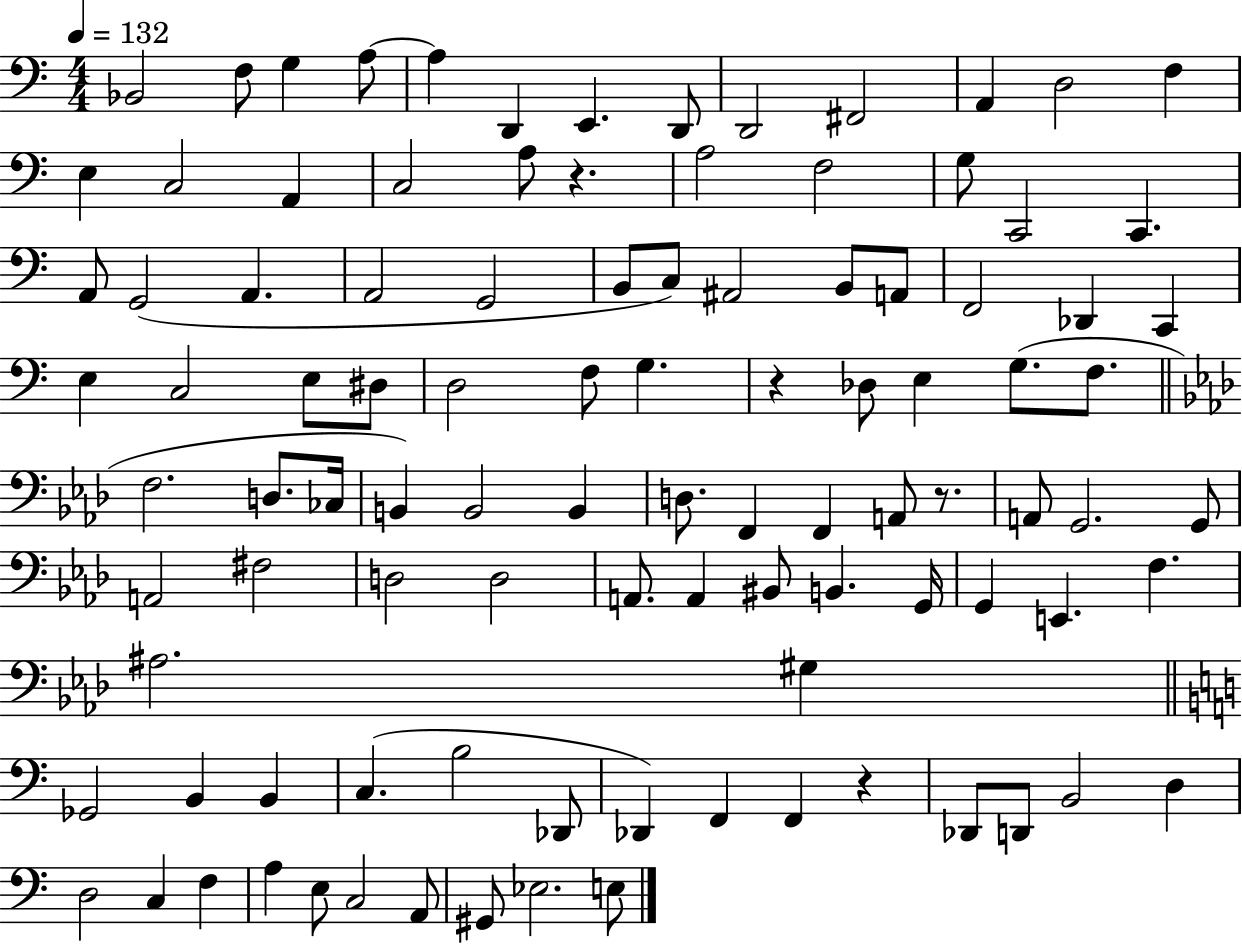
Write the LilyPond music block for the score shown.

{
  \clef bass
  \numericTimeSignature
  \time 4/4
  \key c \major
  \tempo 4 = 132
  bes,2 f8 g4 a8~ | a4 d,4 e,4. d,8 | d,2 fis,2 | a,4 d2 f4 | \break e4 c2 a,4 | c2 a8 r4. | a2 f2 | g8 c,2 c,4. | \break a,8 g,2( a,4. | a,2 g,2 | b,8 c8) ais,2 b,8 a,8 | f,2 des,4 c,4 | \break e4 c2 e8 dis8 | d2 f8 g4. | r4 des8 e4 g8.( f8. | \bar "||" \break \key f \minor f2. d8. ces16 | b,4) b,2 b,4 | d8. f,4 f,4 a,8 r8. | a,8 g,2. g,8 | \break a,2 fis2 | d2 d2 | a,8. a,4 bis,8 b,4. g,16 | g,4 e,4. f4. | \break ais2. gis4 | \bar "||" \break \key c \major ges,2 b,4 b,4 | c4.( b2 des,8 | des,4) f,4 f,4 r4 | des,8 d,8 b,2 d4 | \break d2 c4 f4 | a4 e8 c2 a,8 | gis,8 ees2. e8 | \bar "|."
}